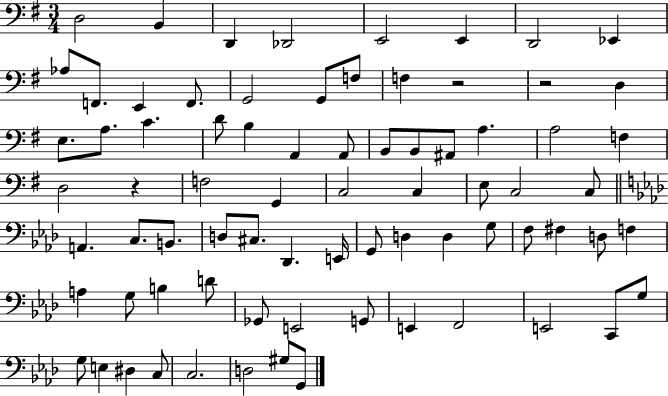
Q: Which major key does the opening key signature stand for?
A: G major